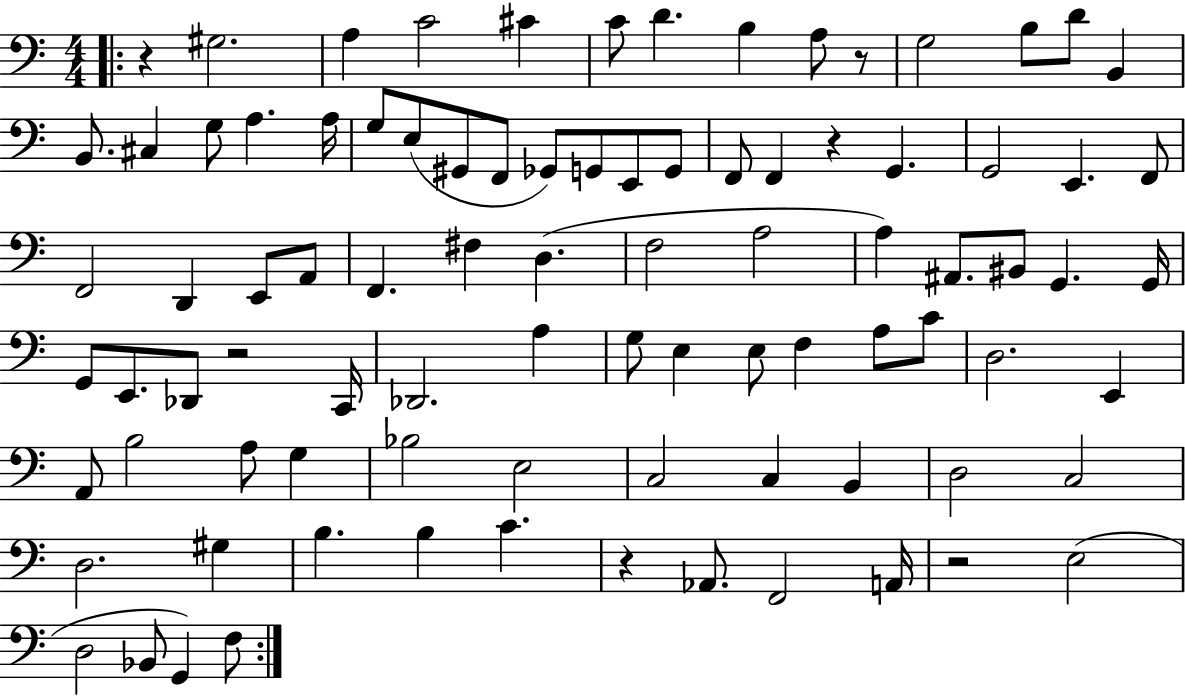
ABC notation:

X:1
T:
M:4/4
L:1/8
K:C clef=bass
|: z2 ^G,6 | A,2 C4 ^C2 | C D3 B,2 A, z | G,4 B, D B,,2 |
B,,3/2 ^C,2 G, A,3 A,/2 | G, (E, ^G,, F,, _G,,) =G,, E,, =G,, | F,, F,,2 z2 G,,3 | G,,4 E,,3 F,, |
F,,4 D,,2 E,, A,, | F,,3 ^F,2 (D,3 | F,4 A,4 | A,2) ^A,,3/2 ^B,, G,,3 G,,/2 |
G,, E,,3/2 _D,, z4 C,,/2 | _D,,6 A,2 | G, E,2 E, F,2 A, C | D,6 E,,2 |
A,, B,4 A, G,2 | _B,4 E,4 | C,4 C,2 B,,2 | D,4 C,4 |
D,6 ^G,2 | B,3 B,2 C3 | z2 _A,,3/2 F,,4 =A,,/2 | z4 (E,4 |
D,4 _B,, G,,2) F, :|